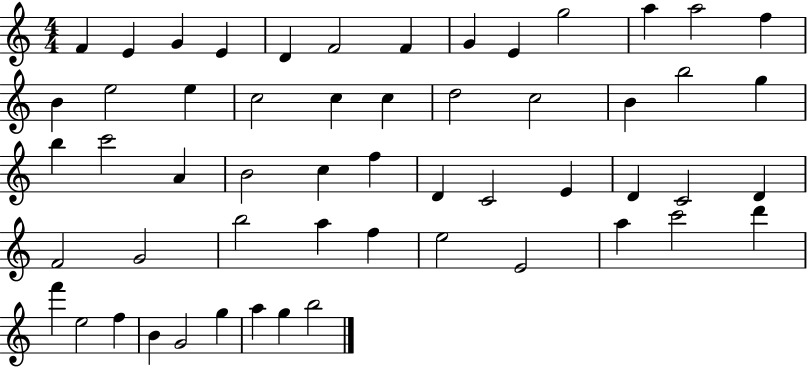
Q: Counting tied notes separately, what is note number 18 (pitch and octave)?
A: C5